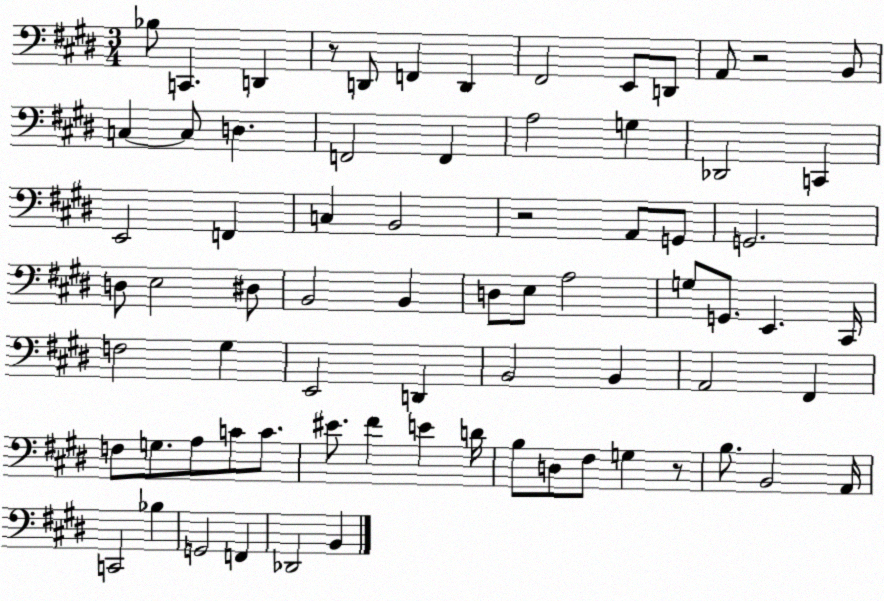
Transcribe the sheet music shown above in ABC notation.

X:1
T:
M:3/4
L:1/8
K:E clef=bass
_B, =C,,3 =D,,2 | z =D,, =F,,2 =D,,2 | F,,4 E,, =D,, | A,, z4 B,, |
=C,2- =C, =D,3 | =F,,4 =F,,2 | A,4 =G,2 | _D,,4 =C,,2 |
E,,4 =F,,2 | =C,2 B,,4 | z4 A,, =G,, | =G,,6 |
=D, E,4 ^D, | B,,4 B,,2 | =D, E, A,4 | =G, =G,,3/2 E,,3 C,,/2 |
=F,4 G,2 | E,,4 =D,,2 | B,,4 B,,2 | A,,4 F,,2 |
=F, =G,3/2 A, =C =C3/2 | ^E3/2 F2 =E2 =D/2 | B, =D, F, =G,2 z | B,3/2 B,,4 A,,/2 |
=C,,4 _B,2 | =G,,4 =F,,2 | _D,,4 B,,2 |]